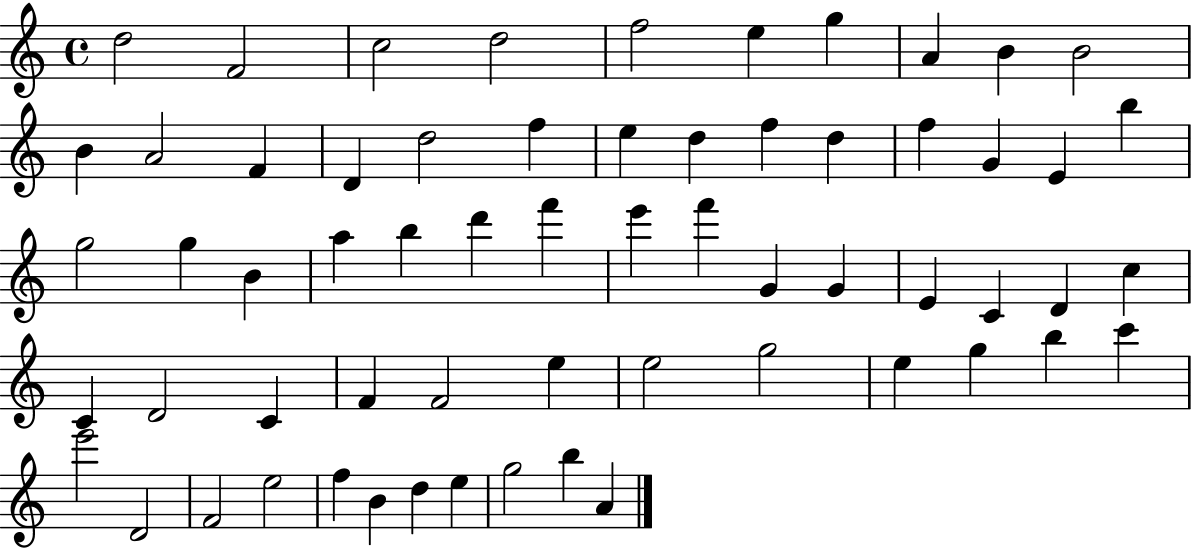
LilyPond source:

{
  \clef treble
  \time 4/4
  \defaultTimeSignature
  \key c \major
  d''2 f'2 | c''2 d''2 | f''2 e''4 g''4 | a'4 b'4 b'2 | \break b'4 a'2 f'4 | d'4 d''2 f''4 | e''4 d''4 f''4 d''4 | f''4 g'4 e'4 b''4 | \break g''2 g''4 b'4 | a''4 b''4 d'''4 f'''4 | e'''4 f'''4 g'4 g'4 | e'4 c'4 d'4 c''4 | \break c'4 d'2 c'4 | f'4 f'2 e''4 | e''2 g''2 | e''4 g''4 b''4 c'''4 | \break e'''2 d'2 | f'2 e''2 | f''4 b'4 d''4 e''4 | g''2 b''4 a'4 | \break \bar "|."
}